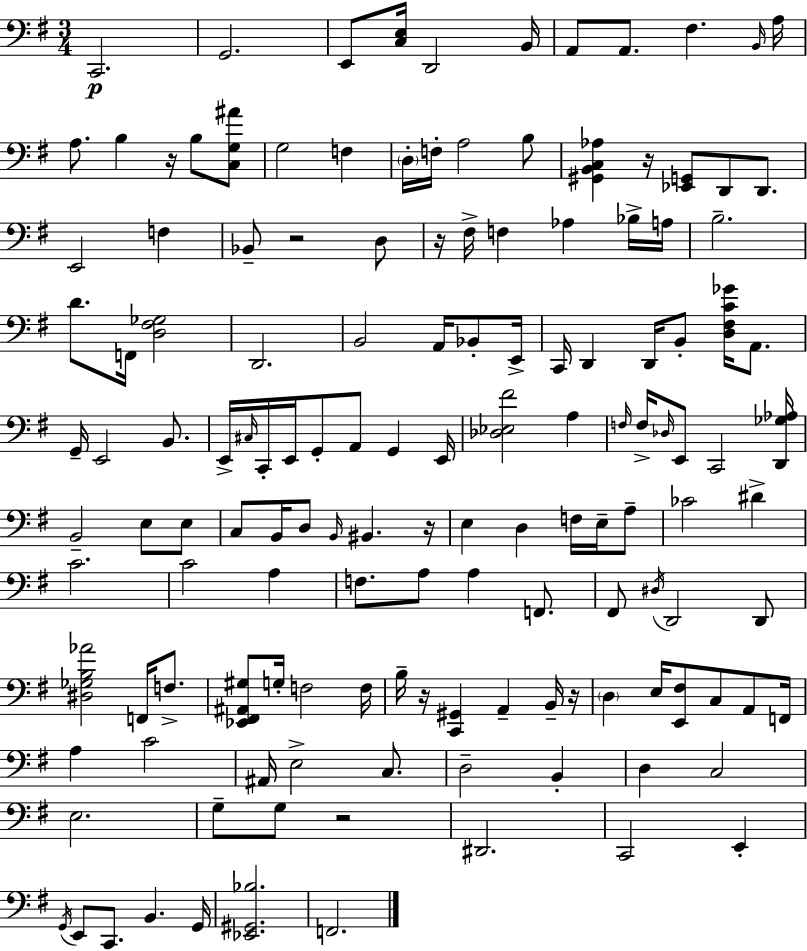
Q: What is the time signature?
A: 3/4